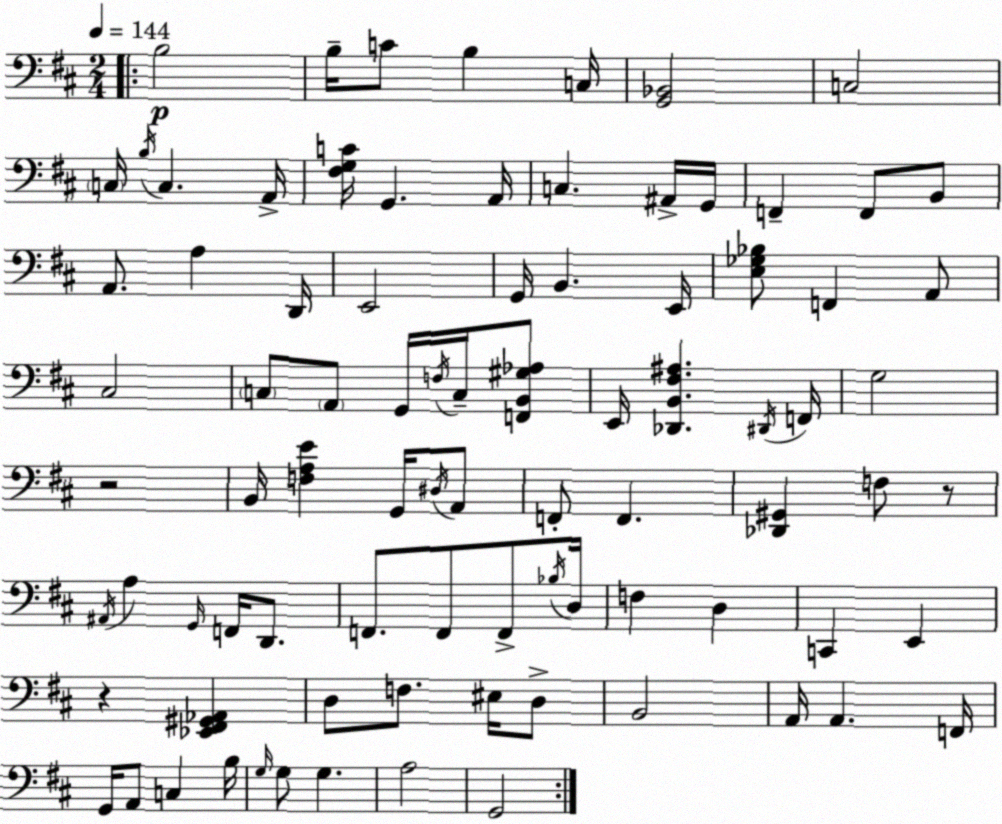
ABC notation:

X:1
T:
M:2/4
L:1/8
Q:1/4=144
K:D clef=bass
|: !p!B,4 | !tenuto!B,/2 =C B,2 =C,/2 | [G,,_B,,]4 | =C,4 |
=C,/2 {/B,/2} =C,3 !accent!A,,/2 | [F,G,=C]/2 G,,3 A,,/2 | =C,3 !accent!^A,,/2 G,,/2 | !tenuto!=F,,2 =F,, B,, |
A,,3/2 A,2 D,,/2 | E,,4 | G,,/2 B,,3 E,,/2 | [E,_G,_B,] =F,,2 A,, |
C,4 | =C, A,, G,,/2 {/=F,/2} !tenuto!=C,/2 [=F,,B,,^G,_A,] | E,,/2 [_D,,B,,F,^A,]3 {/^D,,/2} =F,,/2 | G,4 |
z4 | B,,/2 [=F,A,E]2 G,,/2 {/^D,/2} A,, | .=F,, =F,,3 | [_D,,^G,,]2 =F, z |
{/^A,,/2} =A,2 {G,,/2} =F,,/2 D,,3/2 | =F,,3/2 =F,, !accent!=F,, {/_B,/2} D,/2 | =F,2 D,2 | =C,,2 E,,2 |
z2 [_E,,F,,^G,,_A,,]2 | D, =F,3/2 ^E,/2 !accent!D, | B,,4 | A,,/2 A,,3 =F,,/2 |
G,,/2 A,, =C,2 B,/2 | {G,/2} G, G,3 | A,4 | G,,4 :|